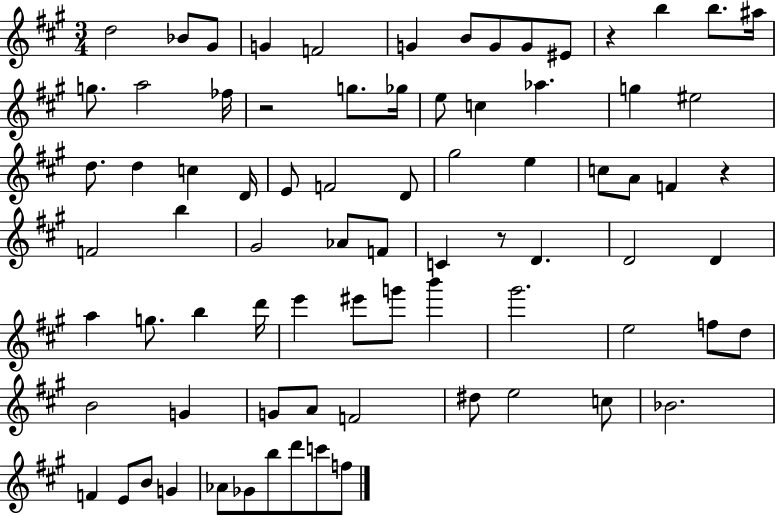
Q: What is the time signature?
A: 3/4